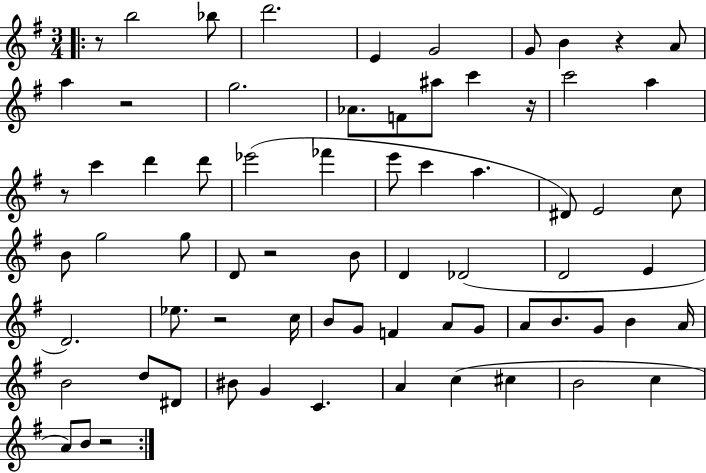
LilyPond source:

{
  \clef treble
  \numericTimeSignature
  \time 3/4
  \key g \major
  \repeat volta 2 { \bar ".|:" r8 b''2 bes''8 | d'''2. | e'4 g'2 | g'8 b'4 r4 a'8 | \break a''4 r2 | g''2. | aes'8. f'8 ais''8 c'''4 r16 | c'''2 a''4 | \break r8 c'''4 d'''4 d'''8 | ees'''2( fes'''4 | e'''8 c'''4 a''4. | dis'8) e'2 c''8 | \break b'8 g''2 g''8 | d'8 r2 b'8 | d'4 des'2( | d'2 e'4 | \break d'2.) | ees''8. r2 c''16 | b'8 g'8 f'4 a'8 g'8 | a'8 b'8. g'8 b'4 a'16 | \break b'2 d''8 dis'8 | bis'8 g'4 c'4. | a'4 c''4( cis''4 | b'2 c''4 | \break a'8) b'8 r2 | }
}